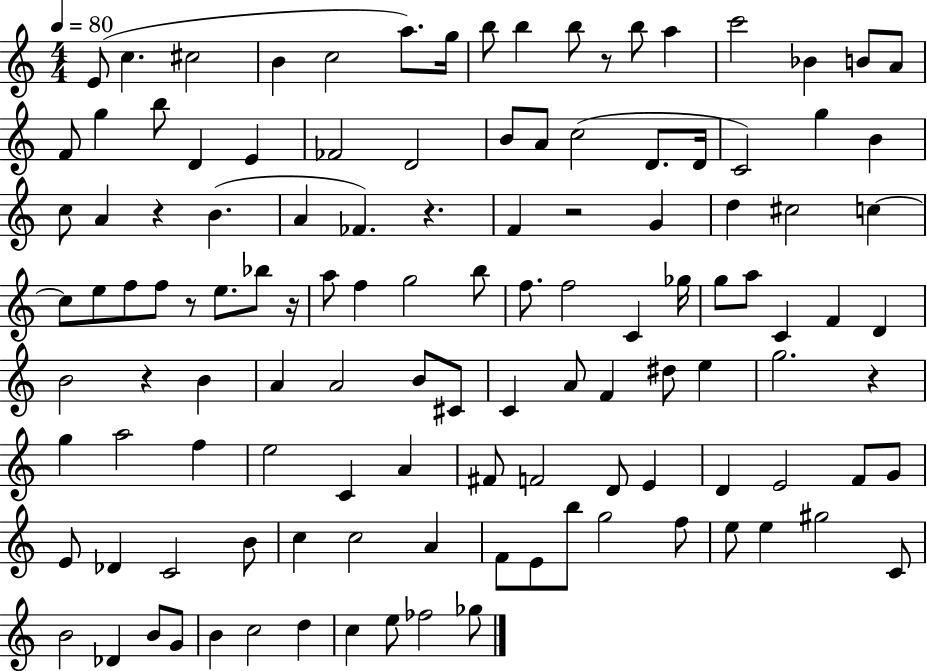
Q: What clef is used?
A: treble